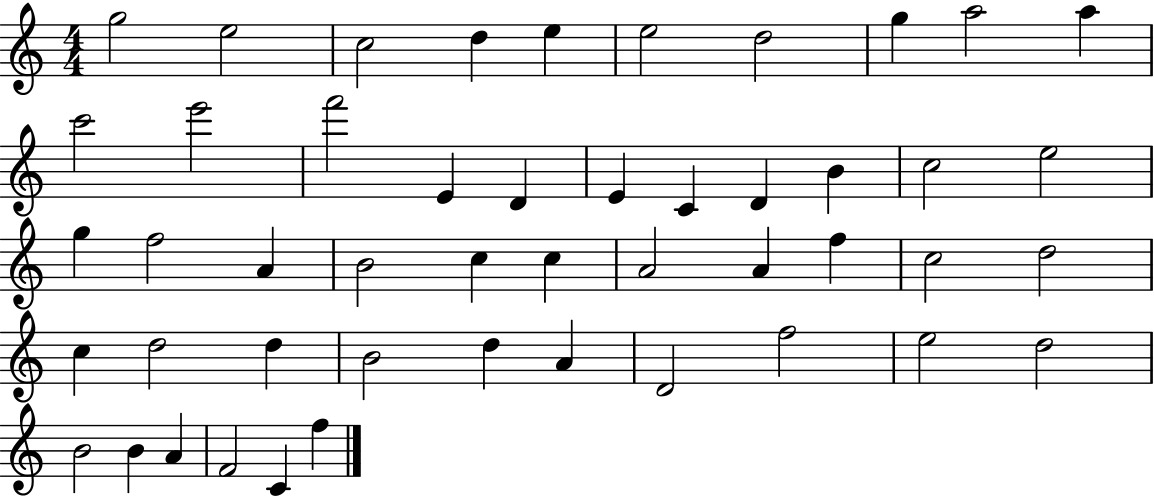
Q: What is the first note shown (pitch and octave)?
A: G5